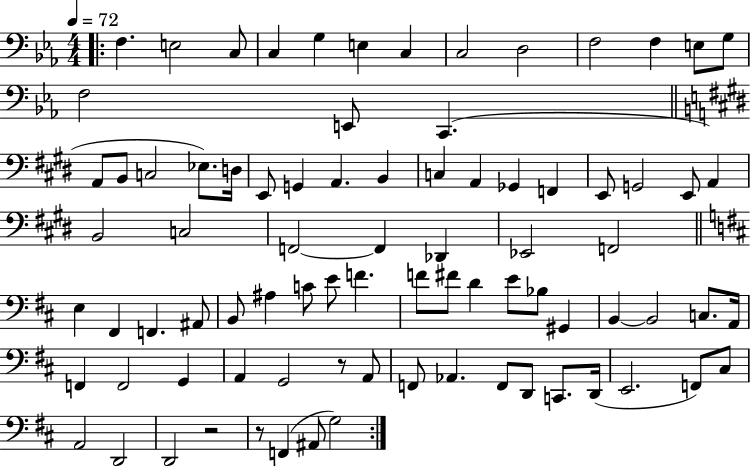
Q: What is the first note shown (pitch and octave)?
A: F3